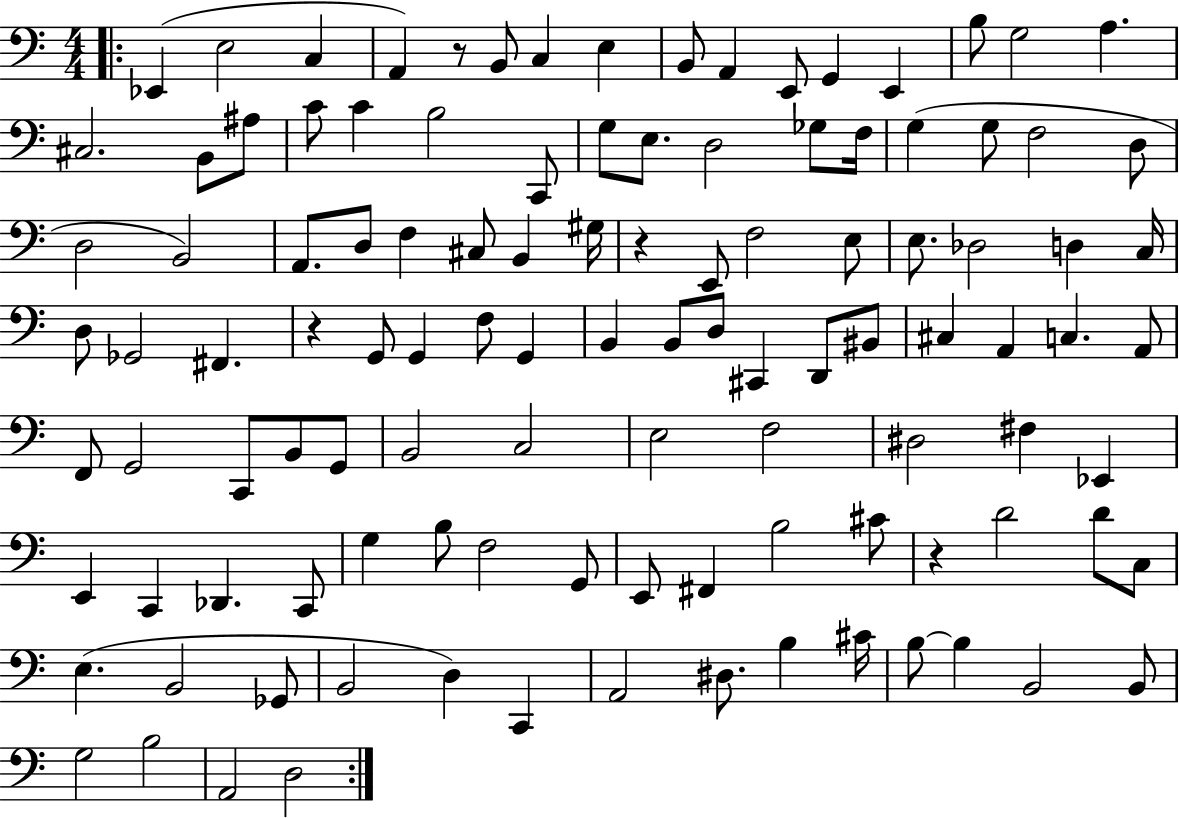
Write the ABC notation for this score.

X:1
T:
M:4/4
L:1/8
K:C clef=bass
|: (_E,,2 =E,4 C,2 | A,,2) z B,, C,2 E,2 | B,, A,,2 E,, G,,2 E,,2 | B, G,4 A,3 |
^C,6 B,, ^A, | C C2 B,4 C,, | G, E,3/2 D,4 _G, F,/2 | (G,2 G, F,4 D, |
D,4 B,,4) | A,,3/2 D, F,2 ^C, B,,2 ^G,/2 | z2 E,, F,4 E, | E,3/2 _D,4 =D,2 C,/2 |
D, _G,,4 ^F,,3 | z2 G,, G,,2 F, G,,2 | B,,2 B,, D, ^C,,2 D,, ^B,, | ^C,2 A,,2 =C,3 A,, |
F,, G,,4 C,, B,, G,, | B,,4 C,4 | E,4 F,4 | ^D,4 ^F,2 _E,,2 |
E,,2 C,,2 _D,,3 C,, | G,2 B, F,4 G,, | E,, ^F,,2 B,4 ^C | z2 D4 D C, |
(E,3 B,,4 _G,, | B,,4 D,2) C,,2 | A,,4 ^D,3/2 B,2 ^C/2 | B,- B,2 B,,4 B,, |
G,4 B,4 | A,,4 D,4 :|